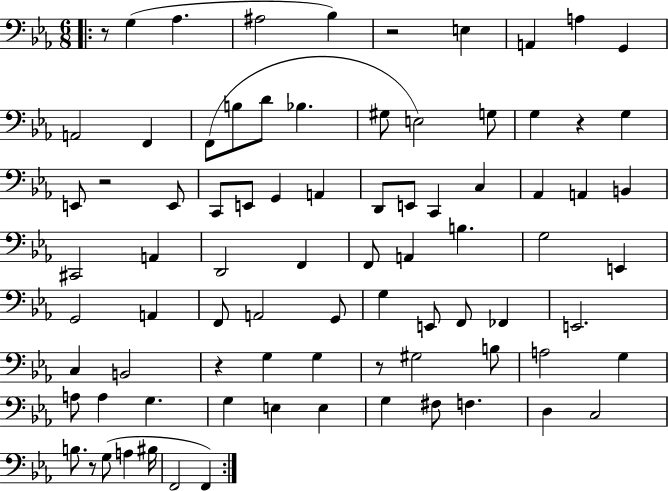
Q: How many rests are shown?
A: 7